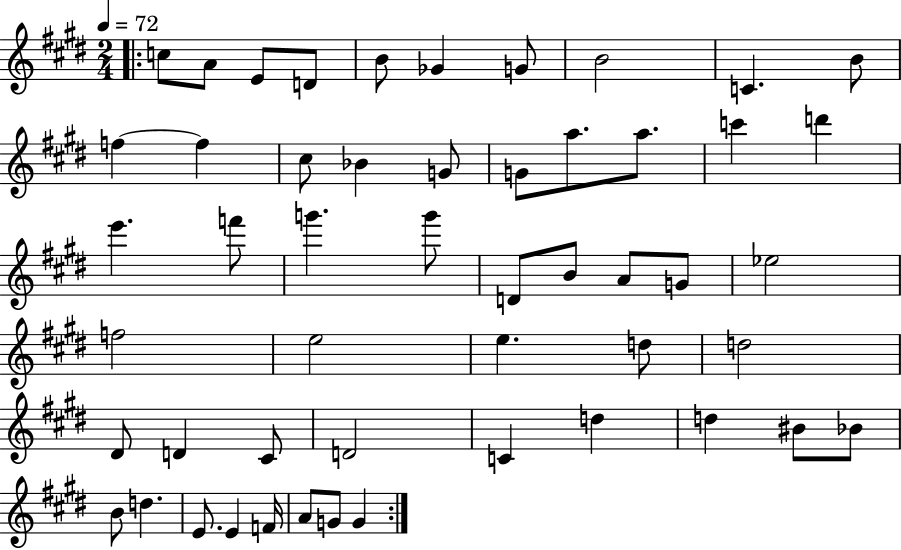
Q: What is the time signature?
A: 2/4